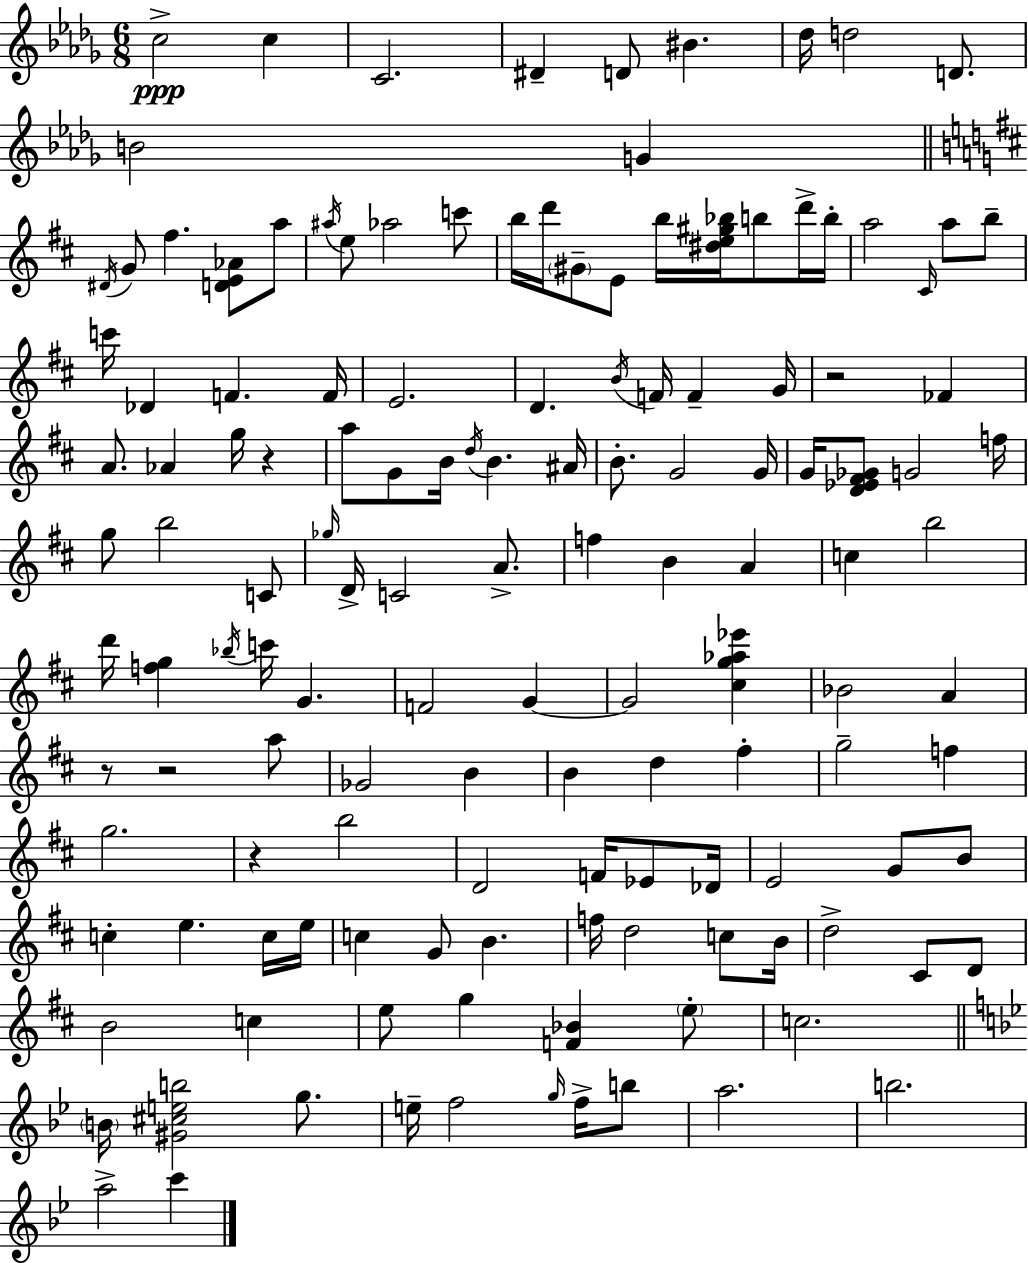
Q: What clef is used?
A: treble